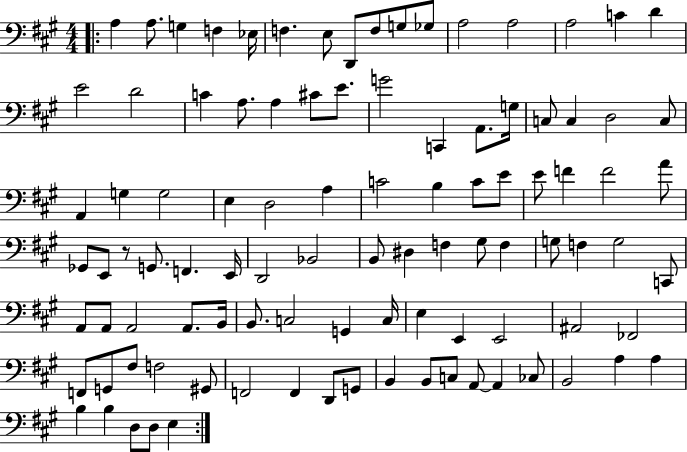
A3/q A3/e. G3/q F3/q Eb3/s F3/q. E3/e D2/e F3/e G3/e Gb3/e A3/h A3/h A3/h C4/q D4/q E4/h D4/h C4/q A3/e. A3/q C#4/e E4/e. G4/h C2/q A2/e. G3/s C3/e C3/q D3/h C3/e A2/q G3/q G3/h E3/q D3/h A3/q C4/h B3/q C4/e E4/e E4/e F4/q F4/h A4/e Gb2/e E2/e R/e G2/e. F2/q. E2/s D2/h Bb2/h B2/e D#3/q F3/q G#3/e F3/q G3/e F3/q G3/h C2/e A2/e A2/e A2/h A2/e. B2/s B2/e. C3/h G2/q C3/s E3/q E2/q E2/h A#2/h Fb2/h F2/e G2/e F#3/e F3/h G#2/e F2/h F2/q D2/e G2/e B2/q B2/e C3/e A2/e A2/q Cb3/e B2/h A3/q A3/q B3/q B3/q D3/e D3/e E3/q